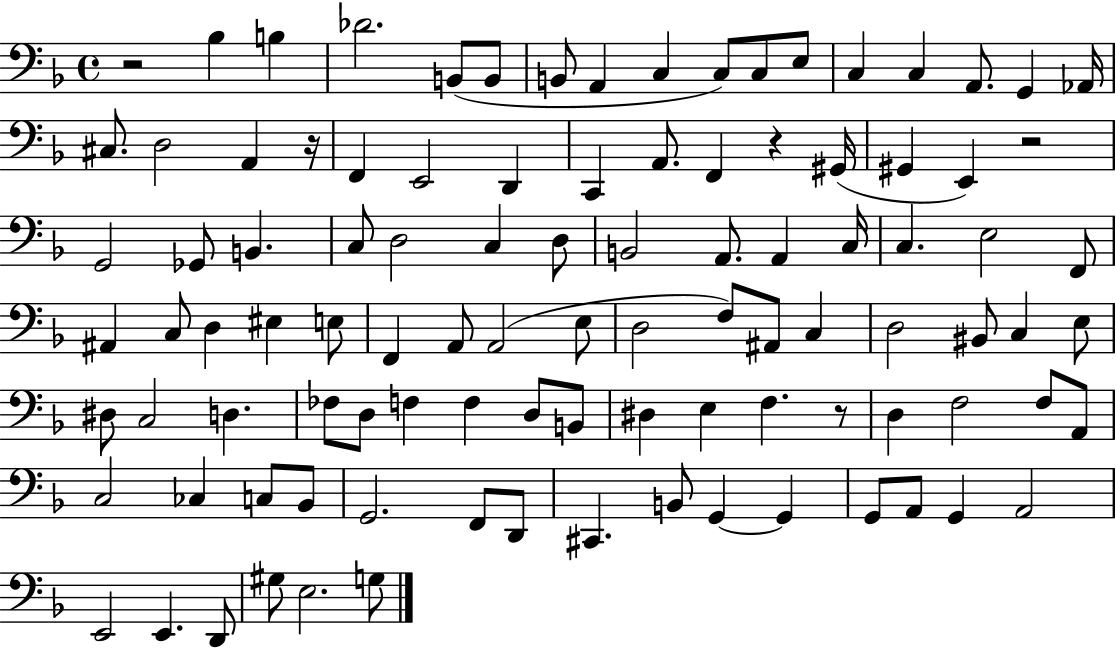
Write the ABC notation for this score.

X:1
T:
M:C
L:1/8
K:F clef=bass
z4 B,2 =B,2 | _D6 (=B,, =B,, | =B,, A,,2 C,2 C,) C, E, | C,2 C,2 A,,3/2 G,,2 _A,,/2 |
^C,3/2 D,4 A,,2 z/2 | F,,2 E,,4 D,,2 | C,,2 A,,3/2 F,,2 z2 (^G,,/2 | ^G,,2 E,,2) z4 |
G,,4 _G,, =B,,3 | C, D,4 C,2 D, | =B,,4 A,,3/2 A,,2 C,/2 | C,3 E,4 F,, |
^A,,2 C, D,2 ^E,2 =E, | F,,2 A,, (A,,4 E, | D,4 F,) ^A,, C,2 | D,4 ^B,, C,2 E, |
^D, C,4 =D,3 | _F, D, =F,2 =F,2 D, =B,, | ^D,2 E,2 F,3 z | D,2 F,4 F, A,, |
C,4 _C,2 =C, B,, | G,,6 F,, D,, | ^C,,3 =B,, G,,2- G,,2 | G,, A,, G,,2 A,,4 |
E,,4 E,,3 D,, | ^G, E,6 =G, |]